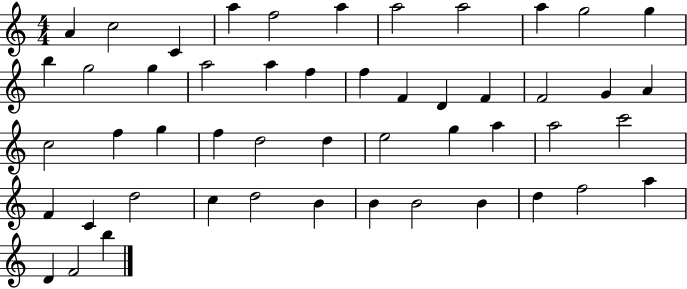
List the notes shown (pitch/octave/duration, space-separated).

A4/q C5/h C4/q A5/q F5/h A5/q A5/h A5/h A5/q G5/h G5/q B5/q G5/h G5/q A5/h A5/q F5/q F5/q F4/q D4/q F4/q F4/h G4/q A4/q C5/h F5/q G5/q F5/q D5/h D5/q E5/h G5/q A5/q A5/h C6/h F4/q C4/q D5/h C5/q D5/h B4/q B4/q B4/h B4/q D5/q F5/h A5/q D4/q F4/h B5/q